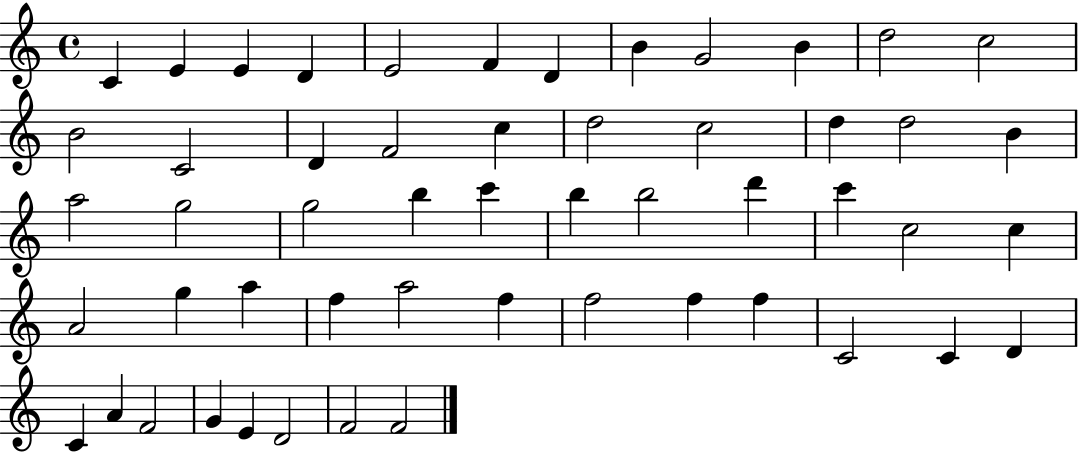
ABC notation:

X:1
T:
M:C
L:1/8
K:C
C2 E2 E2 D2 | E4 F2 D2 | B2 G4 B2 | d4 c4 |
B4 C4 | D2 F4 c2 | d4 c4 | d2 d4 B2 |
a4 g4 | g4 b2 c'2 | b2 b4 d'2 | c'2 c4 c2 |
A4 g2 a2 | f2 a4 f2 | f4 f2 f2 | C4 C2 D2 |
C2 A2 F4 | G2 E2 D4 | F4 F4 |]